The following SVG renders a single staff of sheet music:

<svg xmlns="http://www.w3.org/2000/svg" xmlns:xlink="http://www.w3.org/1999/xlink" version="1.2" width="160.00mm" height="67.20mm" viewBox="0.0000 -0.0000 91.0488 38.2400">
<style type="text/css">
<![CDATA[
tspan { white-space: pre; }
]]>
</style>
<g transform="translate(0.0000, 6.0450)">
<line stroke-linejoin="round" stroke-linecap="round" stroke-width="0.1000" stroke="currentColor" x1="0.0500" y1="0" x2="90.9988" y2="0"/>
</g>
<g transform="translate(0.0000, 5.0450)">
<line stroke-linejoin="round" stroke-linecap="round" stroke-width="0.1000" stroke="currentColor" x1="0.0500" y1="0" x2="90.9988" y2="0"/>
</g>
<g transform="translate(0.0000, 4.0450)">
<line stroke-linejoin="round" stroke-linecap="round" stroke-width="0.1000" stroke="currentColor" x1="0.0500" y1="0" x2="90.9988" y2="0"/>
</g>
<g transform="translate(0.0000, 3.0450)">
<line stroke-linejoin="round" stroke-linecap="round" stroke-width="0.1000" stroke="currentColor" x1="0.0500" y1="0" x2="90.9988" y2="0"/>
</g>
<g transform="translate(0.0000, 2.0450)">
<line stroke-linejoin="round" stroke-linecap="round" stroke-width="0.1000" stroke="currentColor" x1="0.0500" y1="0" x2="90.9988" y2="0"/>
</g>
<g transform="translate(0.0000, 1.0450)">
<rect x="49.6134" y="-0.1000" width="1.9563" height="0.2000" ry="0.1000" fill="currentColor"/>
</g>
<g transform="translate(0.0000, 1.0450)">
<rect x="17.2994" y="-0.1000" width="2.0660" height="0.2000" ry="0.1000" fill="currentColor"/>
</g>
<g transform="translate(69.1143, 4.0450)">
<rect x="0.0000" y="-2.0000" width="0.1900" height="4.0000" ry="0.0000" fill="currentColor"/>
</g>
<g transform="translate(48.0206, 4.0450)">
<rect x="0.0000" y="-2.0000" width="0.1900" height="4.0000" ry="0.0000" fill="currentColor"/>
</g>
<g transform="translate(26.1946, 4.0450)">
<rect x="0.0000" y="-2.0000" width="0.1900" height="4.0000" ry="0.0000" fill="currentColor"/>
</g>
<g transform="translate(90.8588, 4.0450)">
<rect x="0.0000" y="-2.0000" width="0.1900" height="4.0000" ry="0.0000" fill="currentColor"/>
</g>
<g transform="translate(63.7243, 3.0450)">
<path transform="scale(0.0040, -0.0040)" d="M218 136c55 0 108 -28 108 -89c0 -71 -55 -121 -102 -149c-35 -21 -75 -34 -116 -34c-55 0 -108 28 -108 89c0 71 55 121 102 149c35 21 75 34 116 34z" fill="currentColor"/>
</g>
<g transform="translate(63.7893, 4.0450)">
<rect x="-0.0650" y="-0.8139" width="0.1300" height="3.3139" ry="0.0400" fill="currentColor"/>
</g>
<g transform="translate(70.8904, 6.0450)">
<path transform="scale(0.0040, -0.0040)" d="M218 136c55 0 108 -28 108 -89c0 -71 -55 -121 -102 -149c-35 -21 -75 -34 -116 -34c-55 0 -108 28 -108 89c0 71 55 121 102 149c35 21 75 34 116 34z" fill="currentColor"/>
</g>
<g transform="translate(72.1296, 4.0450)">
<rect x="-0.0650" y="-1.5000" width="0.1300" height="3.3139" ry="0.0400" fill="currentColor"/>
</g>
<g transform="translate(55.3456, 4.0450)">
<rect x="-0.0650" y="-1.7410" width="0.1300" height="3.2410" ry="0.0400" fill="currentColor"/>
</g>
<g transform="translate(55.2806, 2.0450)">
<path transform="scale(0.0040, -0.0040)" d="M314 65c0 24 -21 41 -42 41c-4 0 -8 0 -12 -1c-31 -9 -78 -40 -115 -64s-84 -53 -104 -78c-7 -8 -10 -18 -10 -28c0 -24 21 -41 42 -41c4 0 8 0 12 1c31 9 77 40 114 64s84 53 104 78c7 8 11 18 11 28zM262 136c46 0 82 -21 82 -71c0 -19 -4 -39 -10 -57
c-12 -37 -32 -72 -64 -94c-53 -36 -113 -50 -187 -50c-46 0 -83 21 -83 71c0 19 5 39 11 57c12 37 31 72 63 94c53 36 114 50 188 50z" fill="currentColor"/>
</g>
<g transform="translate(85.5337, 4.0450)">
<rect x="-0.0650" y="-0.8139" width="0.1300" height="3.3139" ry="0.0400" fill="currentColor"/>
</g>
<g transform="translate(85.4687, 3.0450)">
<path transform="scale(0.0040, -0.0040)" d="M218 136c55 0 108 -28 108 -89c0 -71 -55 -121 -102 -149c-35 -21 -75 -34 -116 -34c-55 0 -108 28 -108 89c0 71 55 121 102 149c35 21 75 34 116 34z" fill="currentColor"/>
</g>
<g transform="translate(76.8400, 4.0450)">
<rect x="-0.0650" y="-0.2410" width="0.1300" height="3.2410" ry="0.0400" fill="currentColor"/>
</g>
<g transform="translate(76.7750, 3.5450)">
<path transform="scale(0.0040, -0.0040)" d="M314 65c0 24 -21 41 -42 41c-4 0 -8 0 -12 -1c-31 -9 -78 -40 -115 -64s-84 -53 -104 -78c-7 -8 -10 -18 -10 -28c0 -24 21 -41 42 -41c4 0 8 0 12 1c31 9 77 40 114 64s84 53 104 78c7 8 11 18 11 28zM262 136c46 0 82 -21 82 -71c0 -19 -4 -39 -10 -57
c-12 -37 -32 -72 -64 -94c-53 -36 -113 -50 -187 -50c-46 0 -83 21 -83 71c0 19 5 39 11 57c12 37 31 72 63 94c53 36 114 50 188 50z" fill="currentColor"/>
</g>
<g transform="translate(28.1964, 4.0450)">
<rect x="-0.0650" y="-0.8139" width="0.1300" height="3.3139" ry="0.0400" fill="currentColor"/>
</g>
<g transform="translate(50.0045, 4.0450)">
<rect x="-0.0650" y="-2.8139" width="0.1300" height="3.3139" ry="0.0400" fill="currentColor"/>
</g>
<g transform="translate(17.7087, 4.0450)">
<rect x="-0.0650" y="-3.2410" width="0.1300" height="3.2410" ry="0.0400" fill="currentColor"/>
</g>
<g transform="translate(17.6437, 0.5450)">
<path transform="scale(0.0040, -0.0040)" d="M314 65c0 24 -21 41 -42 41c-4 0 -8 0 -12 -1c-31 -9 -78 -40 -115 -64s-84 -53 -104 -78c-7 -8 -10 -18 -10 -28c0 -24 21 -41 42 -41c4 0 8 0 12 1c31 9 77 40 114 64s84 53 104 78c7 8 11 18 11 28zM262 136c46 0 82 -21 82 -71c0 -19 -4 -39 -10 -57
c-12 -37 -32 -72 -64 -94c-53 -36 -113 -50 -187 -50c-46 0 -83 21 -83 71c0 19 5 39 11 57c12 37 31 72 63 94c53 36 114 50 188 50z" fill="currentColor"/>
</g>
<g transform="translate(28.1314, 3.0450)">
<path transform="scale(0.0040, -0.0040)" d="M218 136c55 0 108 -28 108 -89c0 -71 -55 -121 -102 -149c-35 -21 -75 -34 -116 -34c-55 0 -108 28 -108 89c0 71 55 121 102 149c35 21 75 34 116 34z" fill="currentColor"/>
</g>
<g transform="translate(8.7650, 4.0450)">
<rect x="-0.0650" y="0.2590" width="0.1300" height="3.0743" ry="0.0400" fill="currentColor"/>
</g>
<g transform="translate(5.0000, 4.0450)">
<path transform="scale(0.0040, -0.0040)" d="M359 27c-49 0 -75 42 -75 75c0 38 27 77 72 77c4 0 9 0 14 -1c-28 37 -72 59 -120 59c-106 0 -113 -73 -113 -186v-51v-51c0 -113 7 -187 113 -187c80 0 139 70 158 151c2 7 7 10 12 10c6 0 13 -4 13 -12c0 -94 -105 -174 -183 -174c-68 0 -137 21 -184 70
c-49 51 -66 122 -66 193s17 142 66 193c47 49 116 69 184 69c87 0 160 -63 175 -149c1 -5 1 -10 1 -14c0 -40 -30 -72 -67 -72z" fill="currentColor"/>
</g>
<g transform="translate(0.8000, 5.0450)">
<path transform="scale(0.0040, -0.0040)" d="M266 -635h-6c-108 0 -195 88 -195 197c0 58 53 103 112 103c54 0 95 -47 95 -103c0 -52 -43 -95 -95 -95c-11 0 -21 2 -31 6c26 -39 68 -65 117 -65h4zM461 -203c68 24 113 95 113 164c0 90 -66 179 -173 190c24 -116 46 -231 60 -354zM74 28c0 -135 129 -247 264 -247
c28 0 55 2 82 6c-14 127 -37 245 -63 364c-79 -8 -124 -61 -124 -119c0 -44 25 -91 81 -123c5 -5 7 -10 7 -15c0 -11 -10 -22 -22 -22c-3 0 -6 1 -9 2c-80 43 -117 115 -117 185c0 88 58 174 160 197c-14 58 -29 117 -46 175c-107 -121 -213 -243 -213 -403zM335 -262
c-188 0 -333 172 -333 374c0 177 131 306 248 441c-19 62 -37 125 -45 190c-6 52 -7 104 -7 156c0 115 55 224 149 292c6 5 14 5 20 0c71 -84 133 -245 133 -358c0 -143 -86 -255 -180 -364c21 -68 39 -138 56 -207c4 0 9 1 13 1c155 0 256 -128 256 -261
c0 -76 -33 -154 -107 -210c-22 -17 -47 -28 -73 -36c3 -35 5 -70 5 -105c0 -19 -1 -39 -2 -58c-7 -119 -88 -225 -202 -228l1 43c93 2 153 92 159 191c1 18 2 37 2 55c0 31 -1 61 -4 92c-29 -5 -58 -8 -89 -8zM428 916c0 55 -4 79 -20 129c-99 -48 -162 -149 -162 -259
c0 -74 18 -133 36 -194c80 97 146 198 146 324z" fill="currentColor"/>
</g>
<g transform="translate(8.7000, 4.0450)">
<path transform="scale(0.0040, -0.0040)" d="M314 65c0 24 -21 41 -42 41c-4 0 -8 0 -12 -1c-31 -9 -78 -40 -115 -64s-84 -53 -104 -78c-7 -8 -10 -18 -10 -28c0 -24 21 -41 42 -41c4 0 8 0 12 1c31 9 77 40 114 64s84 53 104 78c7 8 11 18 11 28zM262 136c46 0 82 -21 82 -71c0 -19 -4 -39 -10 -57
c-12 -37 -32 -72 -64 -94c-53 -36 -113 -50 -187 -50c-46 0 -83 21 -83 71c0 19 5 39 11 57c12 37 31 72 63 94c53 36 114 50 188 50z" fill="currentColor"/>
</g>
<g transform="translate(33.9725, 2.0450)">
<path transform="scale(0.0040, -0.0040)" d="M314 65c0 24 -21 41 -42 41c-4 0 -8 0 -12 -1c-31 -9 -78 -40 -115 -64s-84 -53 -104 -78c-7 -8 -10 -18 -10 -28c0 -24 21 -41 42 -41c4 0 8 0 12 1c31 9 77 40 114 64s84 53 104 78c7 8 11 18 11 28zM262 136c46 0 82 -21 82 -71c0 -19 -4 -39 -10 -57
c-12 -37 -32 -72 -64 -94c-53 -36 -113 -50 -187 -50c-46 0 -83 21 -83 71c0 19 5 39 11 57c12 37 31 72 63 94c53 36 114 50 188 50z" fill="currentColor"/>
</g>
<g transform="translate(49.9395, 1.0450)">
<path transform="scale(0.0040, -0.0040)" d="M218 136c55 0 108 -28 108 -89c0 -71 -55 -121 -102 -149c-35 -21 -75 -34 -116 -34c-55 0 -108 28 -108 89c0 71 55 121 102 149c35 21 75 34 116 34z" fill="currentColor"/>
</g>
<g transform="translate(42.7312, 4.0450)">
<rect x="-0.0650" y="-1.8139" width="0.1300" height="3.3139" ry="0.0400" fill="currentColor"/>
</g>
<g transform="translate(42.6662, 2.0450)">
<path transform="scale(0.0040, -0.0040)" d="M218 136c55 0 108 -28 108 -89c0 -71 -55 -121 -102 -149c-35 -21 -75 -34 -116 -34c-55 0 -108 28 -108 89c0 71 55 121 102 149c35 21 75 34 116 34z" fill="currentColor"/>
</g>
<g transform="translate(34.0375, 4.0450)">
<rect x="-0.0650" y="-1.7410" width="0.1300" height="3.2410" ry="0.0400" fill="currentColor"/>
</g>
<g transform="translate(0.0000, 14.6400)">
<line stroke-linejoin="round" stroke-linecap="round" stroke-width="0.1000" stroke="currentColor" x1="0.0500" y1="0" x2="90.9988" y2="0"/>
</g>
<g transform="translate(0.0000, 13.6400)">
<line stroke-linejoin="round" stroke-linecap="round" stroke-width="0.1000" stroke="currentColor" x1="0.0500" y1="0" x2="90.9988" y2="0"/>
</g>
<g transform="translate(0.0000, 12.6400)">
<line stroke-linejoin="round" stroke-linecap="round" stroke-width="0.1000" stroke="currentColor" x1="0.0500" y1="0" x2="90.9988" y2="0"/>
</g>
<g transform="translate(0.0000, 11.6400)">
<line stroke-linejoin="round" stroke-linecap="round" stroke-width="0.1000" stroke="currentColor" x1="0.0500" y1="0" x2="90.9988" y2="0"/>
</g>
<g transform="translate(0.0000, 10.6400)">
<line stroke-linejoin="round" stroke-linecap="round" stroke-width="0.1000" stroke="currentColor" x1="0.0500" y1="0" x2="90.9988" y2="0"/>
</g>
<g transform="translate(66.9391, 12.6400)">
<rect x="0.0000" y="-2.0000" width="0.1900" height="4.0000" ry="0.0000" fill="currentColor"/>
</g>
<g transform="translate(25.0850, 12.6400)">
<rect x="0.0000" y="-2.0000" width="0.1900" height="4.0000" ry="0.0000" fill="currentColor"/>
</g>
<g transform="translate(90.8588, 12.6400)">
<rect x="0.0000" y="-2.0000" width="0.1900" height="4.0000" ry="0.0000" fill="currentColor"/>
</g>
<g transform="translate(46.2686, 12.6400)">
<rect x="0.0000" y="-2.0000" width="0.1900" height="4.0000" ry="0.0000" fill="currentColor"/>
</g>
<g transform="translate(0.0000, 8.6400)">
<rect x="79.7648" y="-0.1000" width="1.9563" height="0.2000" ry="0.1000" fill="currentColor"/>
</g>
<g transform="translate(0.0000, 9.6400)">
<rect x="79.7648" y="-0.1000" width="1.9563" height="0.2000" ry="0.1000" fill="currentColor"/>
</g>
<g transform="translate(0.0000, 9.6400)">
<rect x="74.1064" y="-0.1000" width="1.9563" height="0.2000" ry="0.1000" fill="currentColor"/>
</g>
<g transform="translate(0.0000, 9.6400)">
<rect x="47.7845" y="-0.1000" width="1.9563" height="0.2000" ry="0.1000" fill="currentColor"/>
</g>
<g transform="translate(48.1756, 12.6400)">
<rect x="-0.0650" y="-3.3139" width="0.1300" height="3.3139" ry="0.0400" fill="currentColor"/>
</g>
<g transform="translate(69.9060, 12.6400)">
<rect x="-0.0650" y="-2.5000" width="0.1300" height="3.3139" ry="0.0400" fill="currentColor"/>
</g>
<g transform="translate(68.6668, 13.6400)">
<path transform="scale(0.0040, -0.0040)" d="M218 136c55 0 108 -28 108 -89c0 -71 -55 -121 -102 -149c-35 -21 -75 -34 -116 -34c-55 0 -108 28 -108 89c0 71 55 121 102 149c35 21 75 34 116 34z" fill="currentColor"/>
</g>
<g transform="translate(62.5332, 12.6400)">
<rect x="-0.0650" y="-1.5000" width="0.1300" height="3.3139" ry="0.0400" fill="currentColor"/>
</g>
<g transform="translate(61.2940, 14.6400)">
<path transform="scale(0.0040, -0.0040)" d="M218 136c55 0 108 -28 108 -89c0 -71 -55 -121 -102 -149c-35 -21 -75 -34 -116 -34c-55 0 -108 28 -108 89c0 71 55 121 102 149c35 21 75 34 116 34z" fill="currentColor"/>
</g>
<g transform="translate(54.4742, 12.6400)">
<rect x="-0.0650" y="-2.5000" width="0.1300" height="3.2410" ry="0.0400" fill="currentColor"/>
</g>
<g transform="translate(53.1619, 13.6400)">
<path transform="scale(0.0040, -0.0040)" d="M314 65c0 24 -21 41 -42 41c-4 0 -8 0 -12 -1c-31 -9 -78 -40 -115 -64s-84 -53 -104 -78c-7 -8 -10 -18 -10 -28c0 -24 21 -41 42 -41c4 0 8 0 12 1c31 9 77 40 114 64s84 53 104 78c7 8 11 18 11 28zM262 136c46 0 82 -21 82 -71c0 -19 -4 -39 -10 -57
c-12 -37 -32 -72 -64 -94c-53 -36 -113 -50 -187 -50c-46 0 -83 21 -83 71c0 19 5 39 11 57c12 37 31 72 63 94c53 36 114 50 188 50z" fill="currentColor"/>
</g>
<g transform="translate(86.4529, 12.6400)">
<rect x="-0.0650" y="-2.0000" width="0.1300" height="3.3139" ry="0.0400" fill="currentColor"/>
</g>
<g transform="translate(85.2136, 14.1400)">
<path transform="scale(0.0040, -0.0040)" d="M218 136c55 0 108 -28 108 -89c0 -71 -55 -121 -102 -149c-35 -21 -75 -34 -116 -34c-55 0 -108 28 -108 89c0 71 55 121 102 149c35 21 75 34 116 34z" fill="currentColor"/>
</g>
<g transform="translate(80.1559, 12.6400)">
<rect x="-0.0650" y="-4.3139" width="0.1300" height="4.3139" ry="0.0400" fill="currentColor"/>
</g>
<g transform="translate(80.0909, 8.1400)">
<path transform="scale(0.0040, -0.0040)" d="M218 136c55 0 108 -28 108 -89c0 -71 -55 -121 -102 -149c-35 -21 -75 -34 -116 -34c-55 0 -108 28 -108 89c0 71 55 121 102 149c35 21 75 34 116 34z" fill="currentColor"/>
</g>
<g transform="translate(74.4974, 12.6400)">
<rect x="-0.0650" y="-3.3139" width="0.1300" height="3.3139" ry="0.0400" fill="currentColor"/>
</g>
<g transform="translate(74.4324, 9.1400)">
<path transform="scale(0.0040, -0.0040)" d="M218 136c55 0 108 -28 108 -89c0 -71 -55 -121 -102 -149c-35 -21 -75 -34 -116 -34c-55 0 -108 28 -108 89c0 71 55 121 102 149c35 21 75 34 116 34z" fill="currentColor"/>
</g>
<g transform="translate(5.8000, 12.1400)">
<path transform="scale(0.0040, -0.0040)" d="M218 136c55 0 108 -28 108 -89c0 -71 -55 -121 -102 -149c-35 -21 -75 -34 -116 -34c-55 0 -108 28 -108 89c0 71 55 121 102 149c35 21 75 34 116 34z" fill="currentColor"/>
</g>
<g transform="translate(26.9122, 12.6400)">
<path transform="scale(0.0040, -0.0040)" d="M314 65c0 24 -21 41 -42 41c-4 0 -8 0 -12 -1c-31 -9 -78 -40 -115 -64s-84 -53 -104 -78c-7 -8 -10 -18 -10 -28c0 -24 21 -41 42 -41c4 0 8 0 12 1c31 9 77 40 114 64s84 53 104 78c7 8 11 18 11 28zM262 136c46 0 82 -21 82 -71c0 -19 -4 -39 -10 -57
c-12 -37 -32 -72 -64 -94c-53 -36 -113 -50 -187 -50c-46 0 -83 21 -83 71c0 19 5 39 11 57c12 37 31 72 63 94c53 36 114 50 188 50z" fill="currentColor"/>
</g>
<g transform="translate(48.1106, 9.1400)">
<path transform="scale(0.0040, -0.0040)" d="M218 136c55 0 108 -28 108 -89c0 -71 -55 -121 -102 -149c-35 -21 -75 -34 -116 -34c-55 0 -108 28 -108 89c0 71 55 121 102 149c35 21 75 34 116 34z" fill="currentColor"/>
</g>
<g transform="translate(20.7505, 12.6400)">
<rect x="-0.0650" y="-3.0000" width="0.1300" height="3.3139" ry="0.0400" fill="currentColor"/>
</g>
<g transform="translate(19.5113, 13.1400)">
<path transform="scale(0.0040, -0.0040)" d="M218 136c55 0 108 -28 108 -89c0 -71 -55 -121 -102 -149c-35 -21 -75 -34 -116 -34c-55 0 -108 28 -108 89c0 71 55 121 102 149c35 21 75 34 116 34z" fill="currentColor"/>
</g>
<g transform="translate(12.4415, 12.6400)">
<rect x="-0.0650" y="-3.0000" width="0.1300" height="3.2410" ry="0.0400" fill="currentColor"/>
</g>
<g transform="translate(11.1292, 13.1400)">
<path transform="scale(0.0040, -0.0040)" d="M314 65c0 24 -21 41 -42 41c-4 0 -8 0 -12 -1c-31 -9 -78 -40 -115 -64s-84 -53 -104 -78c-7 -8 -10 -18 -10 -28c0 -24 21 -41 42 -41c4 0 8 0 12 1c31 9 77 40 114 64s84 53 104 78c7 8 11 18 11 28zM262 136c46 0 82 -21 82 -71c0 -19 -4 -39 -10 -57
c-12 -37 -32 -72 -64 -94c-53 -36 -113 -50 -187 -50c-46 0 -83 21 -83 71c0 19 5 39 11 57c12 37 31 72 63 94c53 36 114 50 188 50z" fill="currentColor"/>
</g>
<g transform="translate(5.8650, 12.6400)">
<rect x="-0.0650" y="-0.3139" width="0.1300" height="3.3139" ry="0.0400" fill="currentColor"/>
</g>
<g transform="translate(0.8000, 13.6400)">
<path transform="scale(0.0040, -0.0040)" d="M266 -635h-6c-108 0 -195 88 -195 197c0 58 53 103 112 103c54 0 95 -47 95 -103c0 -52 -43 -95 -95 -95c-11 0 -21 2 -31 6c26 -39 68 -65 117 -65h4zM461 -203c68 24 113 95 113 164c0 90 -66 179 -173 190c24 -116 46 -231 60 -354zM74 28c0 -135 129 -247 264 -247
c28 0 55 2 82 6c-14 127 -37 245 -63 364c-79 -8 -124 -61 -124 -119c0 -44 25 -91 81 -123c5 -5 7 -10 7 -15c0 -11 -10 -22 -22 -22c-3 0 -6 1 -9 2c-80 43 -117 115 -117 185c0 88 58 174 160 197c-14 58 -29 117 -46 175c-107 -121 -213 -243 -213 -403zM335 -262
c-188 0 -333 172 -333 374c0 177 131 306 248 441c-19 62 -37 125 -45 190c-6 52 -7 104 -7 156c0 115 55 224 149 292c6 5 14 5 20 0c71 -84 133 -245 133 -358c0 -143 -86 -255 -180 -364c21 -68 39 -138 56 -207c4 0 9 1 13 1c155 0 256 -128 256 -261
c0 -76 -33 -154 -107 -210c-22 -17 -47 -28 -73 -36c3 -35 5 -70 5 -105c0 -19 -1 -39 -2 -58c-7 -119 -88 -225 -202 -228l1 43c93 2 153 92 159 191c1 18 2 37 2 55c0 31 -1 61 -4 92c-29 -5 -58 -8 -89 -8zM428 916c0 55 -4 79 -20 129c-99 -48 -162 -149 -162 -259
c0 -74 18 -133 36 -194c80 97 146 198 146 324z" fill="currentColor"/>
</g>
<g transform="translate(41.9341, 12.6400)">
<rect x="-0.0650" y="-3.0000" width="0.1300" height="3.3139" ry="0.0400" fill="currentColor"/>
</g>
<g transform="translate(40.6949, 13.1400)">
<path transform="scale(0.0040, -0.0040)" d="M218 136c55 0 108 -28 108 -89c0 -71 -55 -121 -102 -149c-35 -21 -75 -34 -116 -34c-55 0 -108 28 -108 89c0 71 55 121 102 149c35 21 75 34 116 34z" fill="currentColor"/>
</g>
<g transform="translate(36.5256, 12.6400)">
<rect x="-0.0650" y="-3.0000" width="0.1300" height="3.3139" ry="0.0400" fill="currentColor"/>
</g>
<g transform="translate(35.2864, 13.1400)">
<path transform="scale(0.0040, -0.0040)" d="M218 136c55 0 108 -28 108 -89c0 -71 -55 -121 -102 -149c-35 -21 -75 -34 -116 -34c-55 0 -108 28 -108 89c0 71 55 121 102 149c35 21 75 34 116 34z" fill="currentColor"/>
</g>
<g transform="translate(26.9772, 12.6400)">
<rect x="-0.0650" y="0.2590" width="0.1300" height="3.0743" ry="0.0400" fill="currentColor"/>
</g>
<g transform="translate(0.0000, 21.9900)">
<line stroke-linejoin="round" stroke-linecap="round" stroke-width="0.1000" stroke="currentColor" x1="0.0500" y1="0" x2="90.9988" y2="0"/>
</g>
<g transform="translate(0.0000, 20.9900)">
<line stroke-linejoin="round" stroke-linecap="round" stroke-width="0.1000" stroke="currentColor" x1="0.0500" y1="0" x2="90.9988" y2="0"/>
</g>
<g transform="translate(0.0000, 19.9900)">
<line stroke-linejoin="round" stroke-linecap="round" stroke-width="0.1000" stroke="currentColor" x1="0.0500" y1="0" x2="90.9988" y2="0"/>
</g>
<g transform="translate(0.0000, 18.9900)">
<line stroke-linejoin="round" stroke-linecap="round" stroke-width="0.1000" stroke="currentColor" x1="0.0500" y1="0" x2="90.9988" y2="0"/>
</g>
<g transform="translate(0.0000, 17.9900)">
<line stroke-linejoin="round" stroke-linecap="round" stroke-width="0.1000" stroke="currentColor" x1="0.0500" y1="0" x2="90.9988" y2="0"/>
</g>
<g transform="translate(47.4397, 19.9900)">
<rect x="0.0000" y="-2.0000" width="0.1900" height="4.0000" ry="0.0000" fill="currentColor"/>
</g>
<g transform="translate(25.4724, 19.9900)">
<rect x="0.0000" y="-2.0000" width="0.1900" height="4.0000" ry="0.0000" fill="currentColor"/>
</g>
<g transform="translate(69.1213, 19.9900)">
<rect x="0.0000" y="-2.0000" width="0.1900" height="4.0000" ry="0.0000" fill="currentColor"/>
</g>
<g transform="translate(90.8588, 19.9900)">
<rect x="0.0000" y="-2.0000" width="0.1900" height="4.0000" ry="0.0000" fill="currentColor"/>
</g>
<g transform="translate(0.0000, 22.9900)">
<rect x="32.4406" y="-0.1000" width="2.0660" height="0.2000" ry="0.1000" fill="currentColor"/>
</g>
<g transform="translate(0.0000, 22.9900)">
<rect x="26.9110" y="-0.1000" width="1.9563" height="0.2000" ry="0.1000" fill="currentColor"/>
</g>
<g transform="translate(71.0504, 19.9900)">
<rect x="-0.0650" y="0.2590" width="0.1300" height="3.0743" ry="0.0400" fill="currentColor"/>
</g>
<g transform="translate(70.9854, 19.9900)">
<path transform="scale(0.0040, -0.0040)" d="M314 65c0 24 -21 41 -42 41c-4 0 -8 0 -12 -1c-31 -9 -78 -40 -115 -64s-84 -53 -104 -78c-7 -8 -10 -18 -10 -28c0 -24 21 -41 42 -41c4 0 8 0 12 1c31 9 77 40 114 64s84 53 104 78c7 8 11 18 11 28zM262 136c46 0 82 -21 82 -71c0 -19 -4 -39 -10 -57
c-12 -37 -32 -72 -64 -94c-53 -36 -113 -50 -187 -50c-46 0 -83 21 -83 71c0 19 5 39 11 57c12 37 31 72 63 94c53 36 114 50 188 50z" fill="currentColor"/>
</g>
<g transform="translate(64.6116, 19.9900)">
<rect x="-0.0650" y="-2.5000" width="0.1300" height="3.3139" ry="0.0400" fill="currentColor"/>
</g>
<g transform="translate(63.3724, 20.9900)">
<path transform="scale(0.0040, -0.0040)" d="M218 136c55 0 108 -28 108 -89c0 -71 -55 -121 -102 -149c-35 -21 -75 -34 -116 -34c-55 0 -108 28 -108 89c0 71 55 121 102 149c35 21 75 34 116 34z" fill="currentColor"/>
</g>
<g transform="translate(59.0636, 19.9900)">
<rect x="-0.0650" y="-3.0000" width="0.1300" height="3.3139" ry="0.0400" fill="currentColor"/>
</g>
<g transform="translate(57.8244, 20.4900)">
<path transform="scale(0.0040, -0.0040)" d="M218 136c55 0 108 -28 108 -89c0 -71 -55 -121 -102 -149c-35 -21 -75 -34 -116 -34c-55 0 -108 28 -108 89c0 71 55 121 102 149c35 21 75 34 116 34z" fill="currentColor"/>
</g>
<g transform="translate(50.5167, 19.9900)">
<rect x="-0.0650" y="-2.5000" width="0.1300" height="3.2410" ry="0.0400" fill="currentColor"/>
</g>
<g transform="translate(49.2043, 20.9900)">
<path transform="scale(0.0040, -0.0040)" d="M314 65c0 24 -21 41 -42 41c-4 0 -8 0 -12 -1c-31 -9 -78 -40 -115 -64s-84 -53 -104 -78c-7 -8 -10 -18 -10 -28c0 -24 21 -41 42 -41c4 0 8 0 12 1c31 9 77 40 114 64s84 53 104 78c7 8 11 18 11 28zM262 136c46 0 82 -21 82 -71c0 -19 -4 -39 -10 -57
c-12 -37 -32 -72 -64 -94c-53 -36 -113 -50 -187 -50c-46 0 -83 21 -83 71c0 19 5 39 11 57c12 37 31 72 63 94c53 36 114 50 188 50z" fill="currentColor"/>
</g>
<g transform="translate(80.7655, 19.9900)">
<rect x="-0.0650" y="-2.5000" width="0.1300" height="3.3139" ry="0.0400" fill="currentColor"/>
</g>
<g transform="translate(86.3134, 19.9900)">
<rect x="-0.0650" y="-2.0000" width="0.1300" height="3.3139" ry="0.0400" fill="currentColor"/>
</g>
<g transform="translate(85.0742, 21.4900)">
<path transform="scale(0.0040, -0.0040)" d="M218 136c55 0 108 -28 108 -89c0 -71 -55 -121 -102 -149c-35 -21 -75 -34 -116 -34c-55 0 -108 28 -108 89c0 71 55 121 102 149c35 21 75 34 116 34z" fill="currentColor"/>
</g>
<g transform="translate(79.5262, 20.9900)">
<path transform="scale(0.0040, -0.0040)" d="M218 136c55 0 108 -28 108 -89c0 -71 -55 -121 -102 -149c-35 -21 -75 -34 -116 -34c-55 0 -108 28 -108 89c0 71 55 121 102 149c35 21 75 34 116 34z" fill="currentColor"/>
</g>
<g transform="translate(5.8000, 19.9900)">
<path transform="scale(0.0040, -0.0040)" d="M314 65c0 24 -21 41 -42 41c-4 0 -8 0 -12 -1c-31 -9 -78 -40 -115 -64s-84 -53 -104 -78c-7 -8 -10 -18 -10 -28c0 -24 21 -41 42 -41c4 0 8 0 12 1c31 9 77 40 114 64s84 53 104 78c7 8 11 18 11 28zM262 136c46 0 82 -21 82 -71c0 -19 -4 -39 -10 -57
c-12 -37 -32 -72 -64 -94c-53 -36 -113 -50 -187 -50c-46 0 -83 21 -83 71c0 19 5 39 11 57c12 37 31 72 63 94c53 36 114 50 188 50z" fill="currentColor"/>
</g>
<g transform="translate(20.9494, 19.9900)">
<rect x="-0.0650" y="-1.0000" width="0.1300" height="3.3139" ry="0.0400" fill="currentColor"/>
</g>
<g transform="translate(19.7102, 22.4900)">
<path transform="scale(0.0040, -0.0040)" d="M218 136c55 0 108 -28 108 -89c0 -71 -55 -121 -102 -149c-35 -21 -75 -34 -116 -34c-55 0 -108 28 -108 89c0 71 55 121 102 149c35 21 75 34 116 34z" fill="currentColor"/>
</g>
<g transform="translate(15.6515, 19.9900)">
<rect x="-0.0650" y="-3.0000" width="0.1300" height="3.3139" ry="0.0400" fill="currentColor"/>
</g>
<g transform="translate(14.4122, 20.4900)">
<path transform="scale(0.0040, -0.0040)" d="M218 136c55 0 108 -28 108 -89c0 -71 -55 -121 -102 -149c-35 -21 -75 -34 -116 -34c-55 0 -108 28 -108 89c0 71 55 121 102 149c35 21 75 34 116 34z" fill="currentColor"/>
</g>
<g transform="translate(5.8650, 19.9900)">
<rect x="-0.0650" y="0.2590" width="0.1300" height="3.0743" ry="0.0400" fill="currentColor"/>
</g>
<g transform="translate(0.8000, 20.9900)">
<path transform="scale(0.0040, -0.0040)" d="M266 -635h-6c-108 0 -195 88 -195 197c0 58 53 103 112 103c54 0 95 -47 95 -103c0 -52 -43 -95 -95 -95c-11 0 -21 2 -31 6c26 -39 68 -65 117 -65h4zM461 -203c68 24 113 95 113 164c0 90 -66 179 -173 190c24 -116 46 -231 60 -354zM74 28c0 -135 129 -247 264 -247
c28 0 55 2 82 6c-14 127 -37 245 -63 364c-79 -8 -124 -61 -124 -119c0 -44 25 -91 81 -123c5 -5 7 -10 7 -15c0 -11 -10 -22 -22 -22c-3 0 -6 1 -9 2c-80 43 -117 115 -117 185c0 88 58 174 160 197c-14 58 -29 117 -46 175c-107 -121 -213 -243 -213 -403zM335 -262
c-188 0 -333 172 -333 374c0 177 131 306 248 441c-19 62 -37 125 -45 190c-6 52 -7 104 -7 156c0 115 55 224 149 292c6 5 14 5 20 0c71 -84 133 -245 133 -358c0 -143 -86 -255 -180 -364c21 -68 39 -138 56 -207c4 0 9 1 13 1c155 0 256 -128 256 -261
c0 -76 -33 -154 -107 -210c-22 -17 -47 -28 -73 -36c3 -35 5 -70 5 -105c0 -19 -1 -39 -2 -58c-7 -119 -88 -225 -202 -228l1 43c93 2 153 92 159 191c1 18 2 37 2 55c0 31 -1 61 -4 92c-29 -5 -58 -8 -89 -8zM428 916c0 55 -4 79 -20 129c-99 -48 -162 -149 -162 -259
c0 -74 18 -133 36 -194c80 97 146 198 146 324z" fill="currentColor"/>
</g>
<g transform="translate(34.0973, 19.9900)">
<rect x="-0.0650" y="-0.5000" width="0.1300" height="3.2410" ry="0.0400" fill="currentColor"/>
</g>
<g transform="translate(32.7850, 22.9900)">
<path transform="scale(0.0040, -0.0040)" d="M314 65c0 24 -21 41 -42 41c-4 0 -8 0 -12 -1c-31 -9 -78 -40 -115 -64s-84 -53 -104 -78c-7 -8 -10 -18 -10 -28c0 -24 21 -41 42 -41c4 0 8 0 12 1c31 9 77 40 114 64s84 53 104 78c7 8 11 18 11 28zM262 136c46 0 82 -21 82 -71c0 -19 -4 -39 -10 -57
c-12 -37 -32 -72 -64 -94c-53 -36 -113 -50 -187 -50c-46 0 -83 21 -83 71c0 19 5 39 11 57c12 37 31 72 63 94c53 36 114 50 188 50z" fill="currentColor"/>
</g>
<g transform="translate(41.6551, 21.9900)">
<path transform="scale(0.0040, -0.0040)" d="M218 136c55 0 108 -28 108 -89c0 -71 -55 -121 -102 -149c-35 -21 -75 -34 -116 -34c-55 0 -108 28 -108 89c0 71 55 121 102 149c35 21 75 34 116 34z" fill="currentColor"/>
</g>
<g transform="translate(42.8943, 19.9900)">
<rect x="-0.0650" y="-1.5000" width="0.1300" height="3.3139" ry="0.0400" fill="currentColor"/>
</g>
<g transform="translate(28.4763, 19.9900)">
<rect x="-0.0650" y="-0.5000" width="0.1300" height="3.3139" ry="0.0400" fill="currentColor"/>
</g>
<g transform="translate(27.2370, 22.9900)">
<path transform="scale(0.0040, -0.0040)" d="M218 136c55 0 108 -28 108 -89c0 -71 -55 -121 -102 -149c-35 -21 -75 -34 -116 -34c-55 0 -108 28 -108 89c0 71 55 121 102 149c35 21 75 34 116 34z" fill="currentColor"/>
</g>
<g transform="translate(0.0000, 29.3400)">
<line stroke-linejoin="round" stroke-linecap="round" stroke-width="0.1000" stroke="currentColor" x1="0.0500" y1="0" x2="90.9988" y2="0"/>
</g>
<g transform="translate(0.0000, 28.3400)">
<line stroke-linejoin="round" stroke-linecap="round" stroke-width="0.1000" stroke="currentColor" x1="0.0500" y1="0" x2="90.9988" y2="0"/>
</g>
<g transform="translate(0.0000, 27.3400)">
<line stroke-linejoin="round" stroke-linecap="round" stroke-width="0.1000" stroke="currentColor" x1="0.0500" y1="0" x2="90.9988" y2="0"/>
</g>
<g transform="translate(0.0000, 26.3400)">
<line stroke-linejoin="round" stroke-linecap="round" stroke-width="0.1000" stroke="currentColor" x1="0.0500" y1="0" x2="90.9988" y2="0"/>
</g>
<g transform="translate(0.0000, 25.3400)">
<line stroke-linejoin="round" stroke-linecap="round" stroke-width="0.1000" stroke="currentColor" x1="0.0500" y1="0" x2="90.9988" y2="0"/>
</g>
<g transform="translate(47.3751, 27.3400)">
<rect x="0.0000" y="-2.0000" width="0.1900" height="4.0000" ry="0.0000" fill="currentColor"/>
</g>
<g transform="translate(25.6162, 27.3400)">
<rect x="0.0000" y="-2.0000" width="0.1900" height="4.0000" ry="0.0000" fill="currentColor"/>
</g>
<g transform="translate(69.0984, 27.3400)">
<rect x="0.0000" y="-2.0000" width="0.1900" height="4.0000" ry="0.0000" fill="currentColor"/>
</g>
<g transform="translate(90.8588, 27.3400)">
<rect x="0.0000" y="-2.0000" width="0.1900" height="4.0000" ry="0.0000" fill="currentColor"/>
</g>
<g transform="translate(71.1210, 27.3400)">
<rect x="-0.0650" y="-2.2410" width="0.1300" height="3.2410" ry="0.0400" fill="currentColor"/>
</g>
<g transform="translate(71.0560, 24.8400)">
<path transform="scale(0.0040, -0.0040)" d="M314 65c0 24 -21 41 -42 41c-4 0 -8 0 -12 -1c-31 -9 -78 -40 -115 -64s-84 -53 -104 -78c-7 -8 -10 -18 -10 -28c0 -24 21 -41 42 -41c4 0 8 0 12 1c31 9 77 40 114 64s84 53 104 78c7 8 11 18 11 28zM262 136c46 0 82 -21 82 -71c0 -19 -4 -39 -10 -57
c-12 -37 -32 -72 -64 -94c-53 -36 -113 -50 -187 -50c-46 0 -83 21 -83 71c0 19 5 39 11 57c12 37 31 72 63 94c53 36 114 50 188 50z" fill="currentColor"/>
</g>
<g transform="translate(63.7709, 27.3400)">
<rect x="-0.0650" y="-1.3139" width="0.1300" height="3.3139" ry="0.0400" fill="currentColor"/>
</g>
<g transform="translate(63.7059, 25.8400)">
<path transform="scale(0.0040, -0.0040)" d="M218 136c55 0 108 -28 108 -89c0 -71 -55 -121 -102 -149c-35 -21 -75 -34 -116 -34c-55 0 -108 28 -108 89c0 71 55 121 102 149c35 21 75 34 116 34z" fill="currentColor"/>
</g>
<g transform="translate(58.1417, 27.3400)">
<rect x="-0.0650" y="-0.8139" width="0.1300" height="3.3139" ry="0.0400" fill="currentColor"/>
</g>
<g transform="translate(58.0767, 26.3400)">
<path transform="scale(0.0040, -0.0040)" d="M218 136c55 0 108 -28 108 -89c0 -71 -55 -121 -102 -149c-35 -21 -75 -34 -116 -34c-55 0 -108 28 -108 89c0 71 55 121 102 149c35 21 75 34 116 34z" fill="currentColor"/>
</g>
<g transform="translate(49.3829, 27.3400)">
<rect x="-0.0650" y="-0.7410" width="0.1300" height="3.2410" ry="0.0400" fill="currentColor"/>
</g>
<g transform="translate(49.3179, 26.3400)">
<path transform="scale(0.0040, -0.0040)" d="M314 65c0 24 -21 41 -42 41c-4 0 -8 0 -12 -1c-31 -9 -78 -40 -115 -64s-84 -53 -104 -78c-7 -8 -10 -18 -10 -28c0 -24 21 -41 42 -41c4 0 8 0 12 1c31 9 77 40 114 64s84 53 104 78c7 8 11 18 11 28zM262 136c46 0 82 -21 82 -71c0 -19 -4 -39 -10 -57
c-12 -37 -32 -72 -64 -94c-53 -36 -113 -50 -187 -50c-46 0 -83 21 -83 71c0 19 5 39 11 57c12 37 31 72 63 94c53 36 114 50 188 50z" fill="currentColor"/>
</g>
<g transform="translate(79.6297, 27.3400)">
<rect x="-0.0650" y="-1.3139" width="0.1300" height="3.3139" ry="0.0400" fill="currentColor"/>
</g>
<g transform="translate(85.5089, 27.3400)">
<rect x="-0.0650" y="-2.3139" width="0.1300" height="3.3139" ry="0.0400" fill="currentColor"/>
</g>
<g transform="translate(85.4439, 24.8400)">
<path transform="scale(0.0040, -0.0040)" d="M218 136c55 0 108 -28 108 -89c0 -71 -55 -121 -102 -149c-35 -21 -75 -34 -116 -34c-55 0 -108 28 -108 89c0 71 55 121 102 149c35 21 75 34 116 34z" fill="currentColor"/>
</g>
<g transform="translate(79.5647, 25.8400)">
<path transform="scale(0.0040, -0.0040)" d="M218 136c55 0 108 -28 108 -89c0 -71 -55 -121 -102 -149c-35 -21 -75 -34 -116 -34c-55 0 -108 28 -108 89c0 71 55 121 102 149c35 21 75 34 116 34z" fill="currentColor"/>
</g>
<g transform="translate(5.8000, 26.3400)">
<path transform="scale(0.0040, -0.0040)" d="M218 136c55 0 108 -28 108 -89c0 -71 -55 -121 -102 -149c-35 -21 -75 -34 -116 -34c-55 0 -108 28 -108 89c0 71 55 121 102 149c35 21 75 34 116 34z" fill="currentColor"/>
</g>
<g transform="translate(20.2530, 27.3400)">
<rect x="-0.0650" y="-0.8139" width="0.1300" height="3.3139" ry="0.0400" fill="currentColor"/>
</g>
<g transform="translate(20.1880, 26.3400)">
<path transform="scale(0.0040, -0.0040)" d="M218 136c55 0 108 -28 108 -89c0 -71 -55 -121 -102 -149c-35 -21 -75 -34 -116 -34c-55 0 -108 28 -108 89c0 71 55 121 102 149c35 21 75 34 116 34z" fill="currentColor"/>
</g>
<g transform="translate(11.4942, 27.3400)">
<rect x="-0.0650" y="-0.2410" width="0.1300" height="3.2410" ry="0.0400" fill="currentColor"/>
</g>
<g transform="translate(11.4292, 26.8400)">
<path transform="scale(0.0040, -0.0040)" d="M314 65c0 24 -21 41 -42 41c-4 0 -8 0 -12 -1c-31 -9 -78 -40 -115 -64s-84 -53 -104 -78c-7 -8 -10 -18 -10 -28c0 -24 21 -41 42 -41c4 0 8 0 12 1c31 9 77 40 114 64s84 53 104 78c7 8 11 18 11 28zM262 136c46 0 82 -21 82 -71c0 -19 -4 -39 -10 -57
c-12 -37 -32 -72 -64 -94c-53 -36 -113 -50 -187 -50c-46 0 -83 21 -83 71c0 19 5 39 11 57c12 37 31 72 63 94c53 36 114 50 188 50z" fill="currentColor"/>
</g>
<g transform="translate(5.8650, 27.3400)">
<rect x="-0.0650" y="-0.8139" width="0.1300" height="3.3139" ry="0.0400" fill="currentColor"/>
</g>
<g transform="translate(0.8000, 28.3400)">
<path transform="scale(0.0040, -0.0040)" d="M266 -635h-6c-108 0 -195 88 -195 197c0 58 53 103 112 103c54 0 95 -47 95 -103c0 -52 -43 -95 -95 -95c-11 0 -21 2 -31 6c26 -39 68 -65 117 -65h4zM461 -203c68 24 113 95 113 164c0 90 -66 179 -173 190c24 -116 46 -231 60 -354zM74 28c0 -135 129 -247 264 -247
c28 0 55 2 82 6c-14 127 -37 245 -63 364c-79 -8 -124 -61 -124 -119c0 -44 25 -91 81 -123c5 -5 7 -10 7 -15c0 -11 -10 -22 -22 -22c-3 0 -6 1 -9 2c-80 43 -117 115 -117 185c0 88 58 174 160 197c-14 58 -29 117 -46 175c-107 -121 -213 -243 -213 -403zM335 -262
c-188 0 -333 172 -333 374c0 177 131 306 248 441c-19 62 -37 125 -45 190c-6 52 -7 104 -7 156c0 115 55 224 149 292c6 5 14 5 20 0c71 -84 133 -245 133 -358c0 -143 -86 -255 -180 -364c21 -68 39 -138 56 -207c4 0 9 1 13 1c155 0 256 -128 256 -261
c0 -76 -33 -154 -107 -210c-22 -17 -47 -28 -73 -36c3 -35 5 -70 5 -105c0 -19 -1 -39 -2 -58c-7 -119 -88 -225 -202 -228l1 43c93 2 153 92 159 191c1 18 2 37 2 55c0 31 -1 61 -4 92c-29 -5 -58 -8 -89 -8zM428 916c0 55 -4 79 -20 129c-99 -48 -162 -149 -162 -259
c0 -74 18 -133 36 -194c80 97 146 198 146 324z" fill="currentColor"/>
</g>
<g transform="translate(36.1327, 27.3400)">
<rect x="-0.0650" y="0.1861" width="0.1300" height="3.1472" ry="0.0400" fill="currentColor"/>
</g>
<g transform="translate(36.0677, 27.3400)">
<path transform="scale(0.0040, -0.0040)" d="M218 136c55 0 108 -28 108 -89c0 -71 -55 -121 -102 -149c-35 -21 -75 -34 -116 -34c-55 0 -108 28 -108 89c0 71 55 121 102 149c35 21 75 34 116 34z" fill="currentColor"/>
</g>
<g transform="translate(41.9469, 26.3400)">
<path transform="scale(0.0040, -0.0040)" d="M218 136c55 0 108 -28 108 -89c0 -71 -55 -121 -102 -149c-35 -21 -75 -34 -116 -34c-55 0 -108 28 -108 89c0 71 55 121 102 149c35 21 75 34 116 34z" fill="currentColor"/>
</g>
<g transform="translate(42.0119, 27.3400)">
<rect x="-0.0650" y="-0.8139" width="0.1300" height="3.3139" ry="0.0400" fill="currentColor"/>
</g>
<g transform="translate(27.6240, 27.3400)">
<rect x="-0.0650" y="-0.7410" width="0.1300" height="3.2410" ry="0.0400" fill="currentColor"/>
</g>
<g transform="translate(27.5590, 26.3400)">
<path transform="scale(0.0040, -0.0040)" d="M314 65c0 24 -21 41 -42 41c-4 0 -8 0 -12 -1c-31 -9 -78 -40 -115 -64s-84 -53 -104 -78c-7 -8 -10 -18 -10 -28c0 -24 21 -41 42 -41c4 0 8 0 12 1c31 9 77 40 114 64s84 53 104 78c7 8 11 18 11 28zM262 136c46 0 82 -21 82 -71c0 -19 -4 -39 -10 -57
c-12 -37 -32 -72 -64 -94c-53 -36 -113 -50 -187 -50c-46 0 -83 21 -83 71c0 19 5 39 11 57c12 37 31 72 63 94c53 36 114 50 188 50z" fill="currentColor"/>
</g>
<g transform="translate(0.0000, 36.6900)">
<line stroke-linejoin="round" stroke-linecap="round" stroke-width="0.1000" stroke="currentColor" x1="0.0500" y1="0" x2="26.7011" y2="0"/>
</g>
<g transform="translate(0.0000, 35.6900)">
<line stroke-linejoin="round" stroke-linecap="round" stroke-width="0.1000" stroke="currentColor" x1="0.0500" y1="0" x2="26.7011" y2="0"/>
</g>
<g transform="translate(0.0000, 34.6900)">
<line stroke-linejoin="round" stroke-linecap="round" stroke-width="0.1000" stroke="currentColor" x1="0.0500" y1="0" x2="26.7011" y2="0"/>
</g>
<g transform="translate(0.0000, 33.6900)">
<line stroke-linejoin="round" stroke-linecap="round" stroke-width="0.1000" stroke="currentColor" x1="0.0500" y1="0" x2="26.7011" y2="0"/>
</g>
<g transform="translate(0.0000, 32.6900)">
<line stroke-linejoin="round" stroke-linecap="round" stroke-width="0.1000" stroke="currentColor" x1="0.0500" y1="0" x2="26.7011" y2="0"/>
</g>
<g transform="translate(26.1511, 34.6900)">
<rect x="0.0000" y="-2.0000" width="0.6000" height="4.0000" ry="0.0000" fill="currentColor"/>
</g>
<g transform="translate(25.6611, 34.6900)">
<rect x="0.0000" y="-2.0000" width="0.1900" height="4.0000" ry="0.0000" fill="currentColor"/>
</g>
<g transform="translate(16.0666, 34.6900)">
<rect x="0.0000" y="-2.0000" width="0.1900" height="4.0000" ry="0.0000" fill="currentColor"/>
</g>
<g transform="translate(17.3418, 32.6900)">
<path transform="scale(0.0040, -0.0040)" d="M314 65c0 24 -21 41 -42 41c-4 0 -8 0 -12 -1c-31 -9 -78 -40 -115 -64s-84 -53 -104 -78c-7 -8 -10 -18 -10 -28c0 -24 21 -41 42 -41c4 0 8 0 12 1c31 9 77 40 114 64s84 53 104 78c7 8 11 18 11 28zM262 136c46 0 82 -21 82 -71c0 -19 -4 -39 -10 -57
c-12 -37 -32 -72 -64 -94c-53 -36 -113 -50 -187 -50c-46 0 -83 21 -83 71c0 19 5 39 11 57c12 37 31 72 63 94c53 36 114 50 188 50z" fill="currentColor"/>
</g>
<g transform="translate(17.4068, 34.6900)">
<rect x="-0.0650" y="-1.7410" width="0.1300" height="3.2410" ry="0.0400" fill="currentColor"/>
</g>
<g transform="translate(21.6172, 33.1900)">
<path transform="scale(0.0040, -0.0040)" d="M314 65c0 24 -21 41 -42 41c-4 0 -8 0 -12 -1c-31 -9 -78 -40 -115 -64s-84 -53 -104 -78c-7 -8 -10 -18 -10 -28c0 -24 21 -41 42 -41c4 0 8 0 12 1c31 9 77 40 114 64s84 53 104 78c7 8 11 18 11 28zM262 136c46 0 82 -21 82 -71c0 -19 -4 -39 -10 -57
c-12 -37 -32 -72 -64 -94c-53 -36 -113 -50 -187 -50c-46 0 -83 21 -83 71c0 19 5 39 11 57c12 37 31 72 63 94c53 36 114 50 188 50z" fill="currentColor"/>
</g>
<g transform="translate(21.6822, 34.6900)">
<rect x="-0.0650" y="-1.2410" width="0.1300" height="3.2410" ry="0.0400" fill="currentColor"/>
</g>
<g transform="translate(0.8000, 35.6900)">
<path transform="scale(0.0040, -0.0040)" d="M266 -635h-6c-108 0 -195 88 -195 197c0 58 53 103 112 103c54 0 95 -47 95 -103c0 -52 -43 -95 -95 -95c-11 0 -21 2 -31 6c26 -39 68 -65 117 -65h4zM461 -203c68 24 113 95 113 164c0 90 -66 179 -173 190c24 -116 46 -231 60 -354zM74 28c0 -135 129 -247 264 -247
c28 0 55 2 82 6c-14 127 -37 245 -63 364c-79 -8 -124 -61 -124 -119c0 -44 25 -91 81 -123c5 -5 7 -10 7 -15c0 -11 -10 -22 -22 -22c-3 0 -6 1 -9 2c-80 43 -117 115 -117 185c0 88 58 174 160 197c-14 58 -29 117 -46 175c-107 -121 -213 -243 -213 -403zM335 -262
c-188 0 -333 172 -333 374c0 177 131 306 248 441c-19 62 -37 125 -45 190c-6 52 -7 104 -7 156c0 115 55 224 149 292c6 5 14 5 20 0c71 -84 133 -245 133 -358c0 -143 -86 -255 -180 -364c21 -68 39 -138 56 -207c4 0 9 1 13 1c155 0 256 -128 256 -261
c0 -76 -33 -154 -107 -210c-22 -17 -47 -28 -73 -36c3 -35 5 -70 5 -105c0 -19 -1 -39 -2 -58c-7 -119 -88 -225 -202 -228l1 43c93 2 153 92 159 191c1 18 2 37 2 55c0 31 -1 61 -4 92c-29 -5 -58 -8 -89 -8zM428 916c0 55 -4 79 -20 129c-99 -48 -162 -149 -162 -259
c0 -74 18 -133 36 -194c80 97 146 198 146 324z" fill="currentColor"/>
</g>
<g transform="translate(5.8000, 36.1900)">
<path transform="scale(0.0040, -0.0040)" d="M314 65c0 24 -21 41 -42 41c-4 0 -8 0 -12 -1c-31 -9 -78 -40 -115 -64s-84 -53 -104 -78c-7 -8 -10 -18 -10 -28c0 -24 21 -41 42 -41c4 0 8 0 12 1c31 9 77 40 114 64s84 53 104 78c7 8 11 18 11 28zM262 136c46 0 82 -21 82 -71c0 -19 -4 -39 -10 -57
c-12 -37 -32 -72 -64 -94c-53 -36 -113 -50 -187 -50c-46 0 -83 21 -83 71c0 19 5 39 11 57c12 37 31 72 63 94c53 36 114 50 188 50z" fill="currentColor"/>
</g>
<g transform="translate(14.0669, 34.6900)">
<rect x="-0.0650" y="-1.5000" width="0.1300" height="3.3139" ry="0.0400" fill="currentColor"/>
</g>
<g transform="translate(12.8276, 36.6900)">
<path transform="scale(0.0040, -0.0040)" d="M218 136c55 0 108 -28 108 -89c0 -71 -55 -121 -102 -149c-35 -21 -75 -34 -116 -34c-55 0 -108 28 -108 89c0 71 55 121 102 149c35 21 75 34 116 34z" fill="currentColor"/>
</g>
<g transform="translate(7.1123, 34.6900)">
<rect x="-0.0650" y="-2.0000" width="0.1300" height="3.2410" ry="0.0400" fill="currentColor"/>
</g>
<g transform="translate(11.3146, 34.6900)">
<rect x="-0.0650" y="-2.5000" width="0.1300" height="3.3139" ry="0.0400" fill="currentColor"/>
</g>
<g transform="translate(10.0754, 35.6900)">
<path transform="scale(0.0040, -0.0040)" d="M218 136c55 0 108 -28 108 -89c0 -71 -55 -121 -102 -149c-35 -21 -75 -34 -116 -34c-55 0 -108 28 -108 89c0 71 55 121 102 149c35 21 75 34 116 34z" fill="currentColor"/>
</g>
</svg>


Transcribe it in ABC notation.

X:1
T:
M:C
L:1/8
K:C
B4 b4 | d2 f4 f2 | a2 f4 d2 | E2 c4 d2 |
c2 A4 A2 | B4 A2 A2 | b2 G4 E2 | G2 b2 d'2 F2 |
B4 A2 D2 | C2 C4 E2 | G4 A2 G2 | B4 G2 F2 |
d2 c4 d2 | d4 B2 d2 | d4 d2 e2 | g4 e2 g2 |
F4 G2 E2 | f4 e4 |]